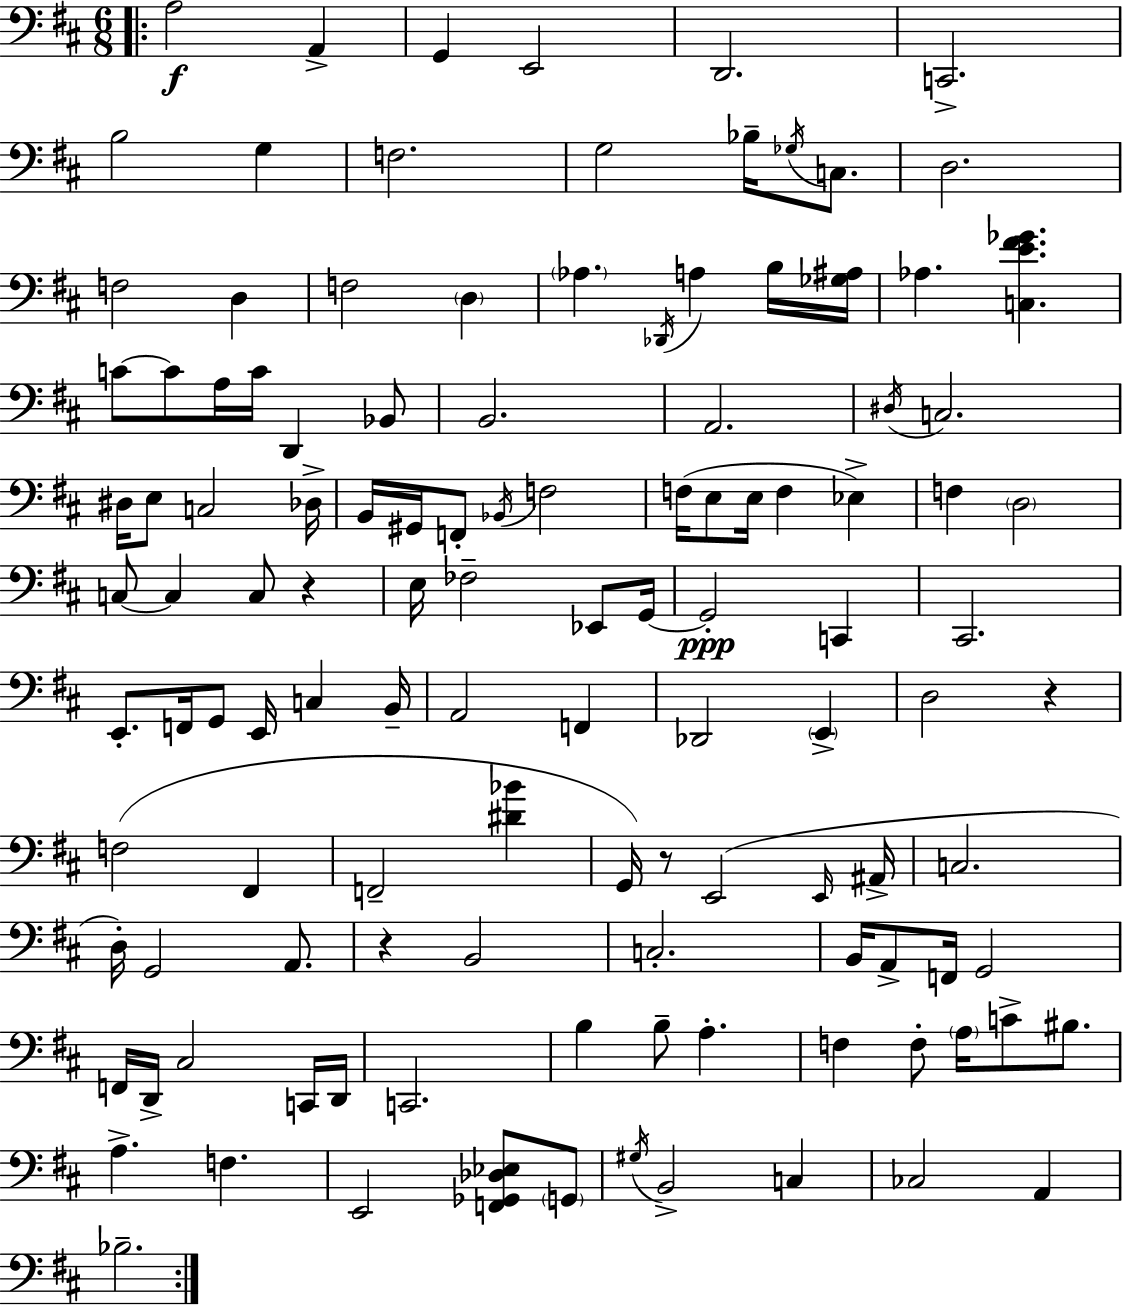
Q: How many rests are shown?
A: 4